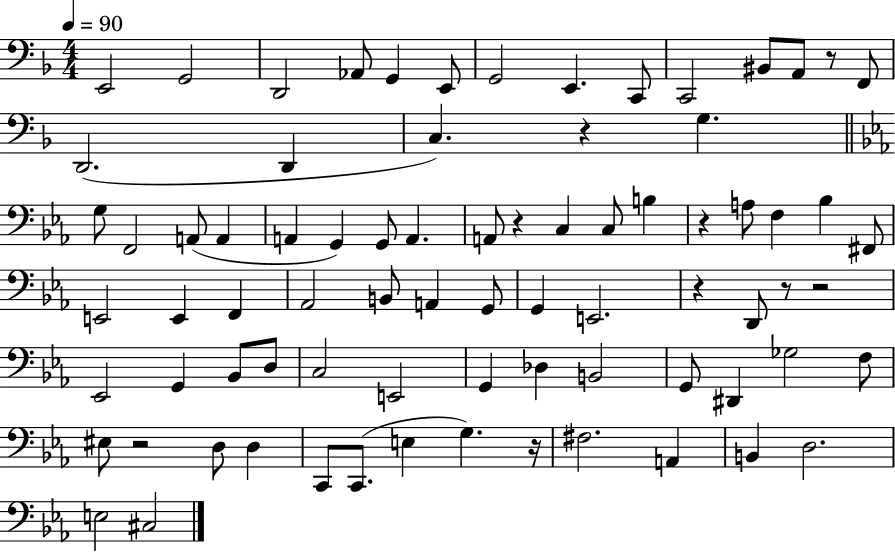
E2/h G2/h D2/h Ab2/e G2/q E2/e G2/h E2/q. C2/e C2/h B#2/e A2/e R/e F2/e D2/h. D2/q C3/q. R/q G3/q. G3/e F2/h A2/e A2/q A2/q G2/q G2/e A2/q. A2/e R/q C3/q C3/e B3/q R/q A3/e F3/q Bb3/q F#2/e E2/h E2/q F2/q Ab2/h B2/e A2/q G2/e G2/q E2/h. R/q D2/e R/e R/h Eb2/h G2/q Bb2/e D3/e C3/h E2/h G2/q Db3/q B2/h G2/e D#2/q Gb3/h F3/e E#3/e R/h D3/e D3/q C2/e C2/e. E3/q G3/q. R/s F#3/h. A2/q B2/q D3/h. E3/h C#3/h